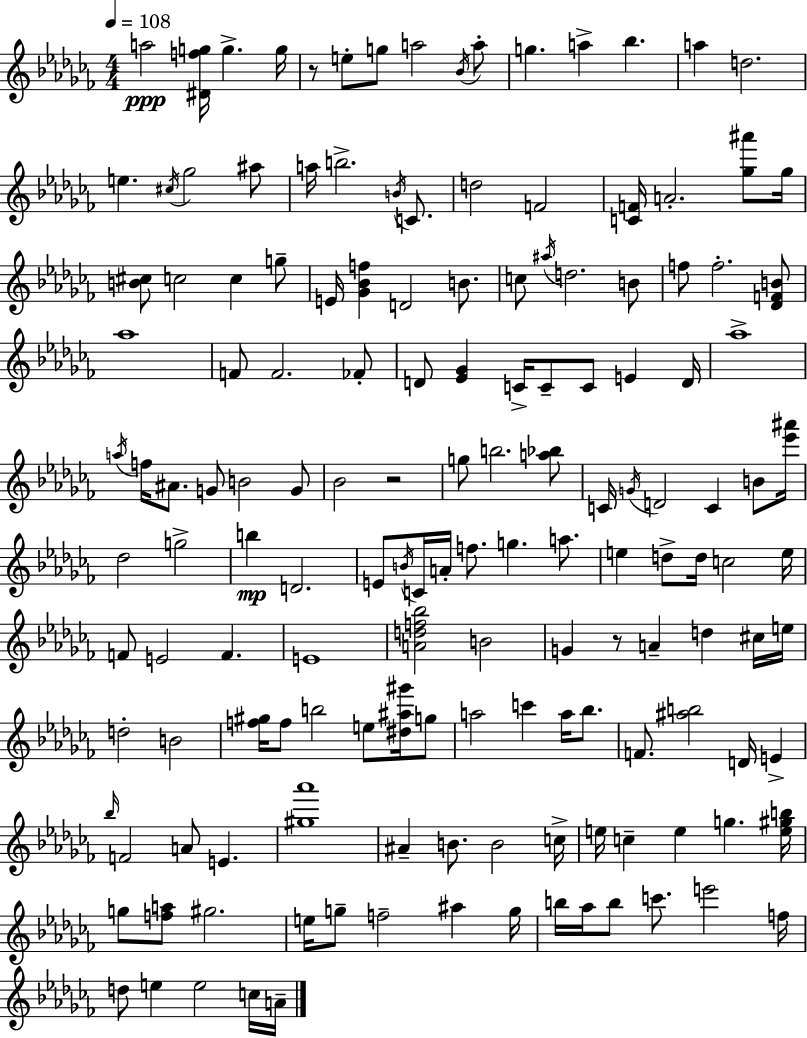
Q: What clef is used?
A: treble